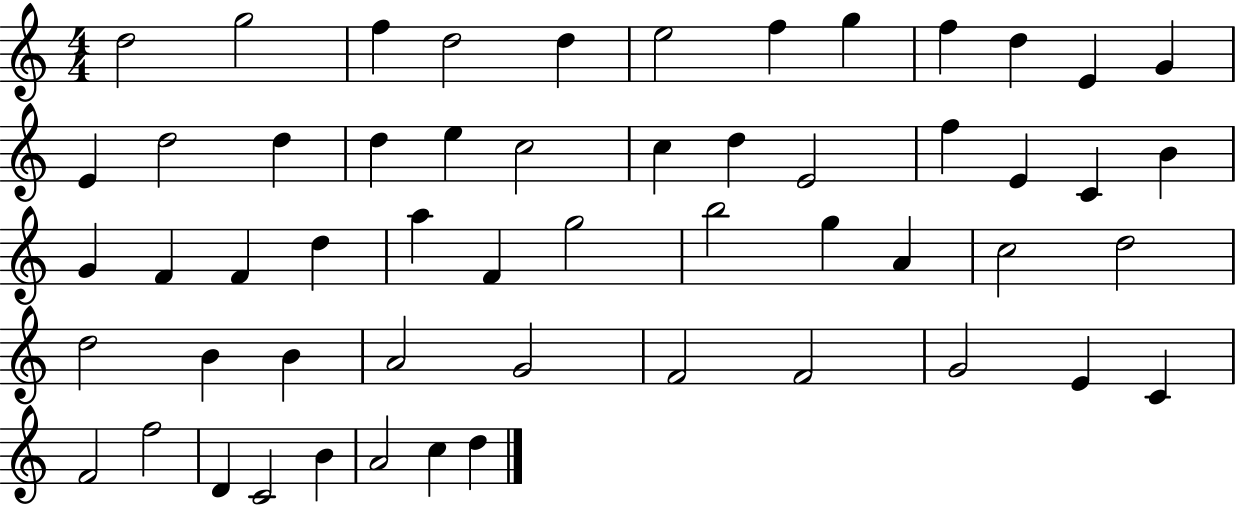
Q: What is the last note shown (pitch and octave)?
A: D5